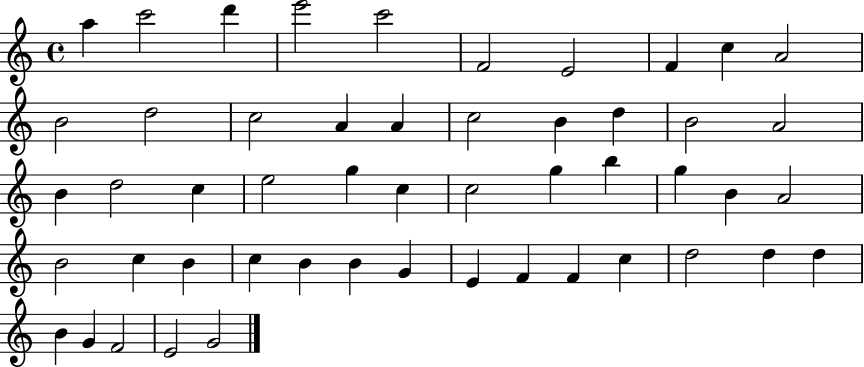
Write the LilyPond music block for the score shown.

{
  \clef treble
  \time 4/4
  \defaultTimeSignature
  \key c \major
  a''4 c'''2 d'''4 | e'''2 c'''2 | f'2 e'2 | f'4 c''4 a'2 | \break b'2 d''2 | c''2 a'4 a'4 | c''2 b'4 d''4 | b'2 a'2 | \break b'4 d''2 c''4 | e''2 g''4 c''4 | c''2 g''4 b''4 | g''4 b'4 a'2 | \break b'2 c''4 b'4 | c''4 b'4 b'4 g'4 | e'4 f'4 f'4 c''4 | d''2 d''4 d''4 | \break b'4 g'4 f'2 | e'2 g'2 | \bar "|."
}